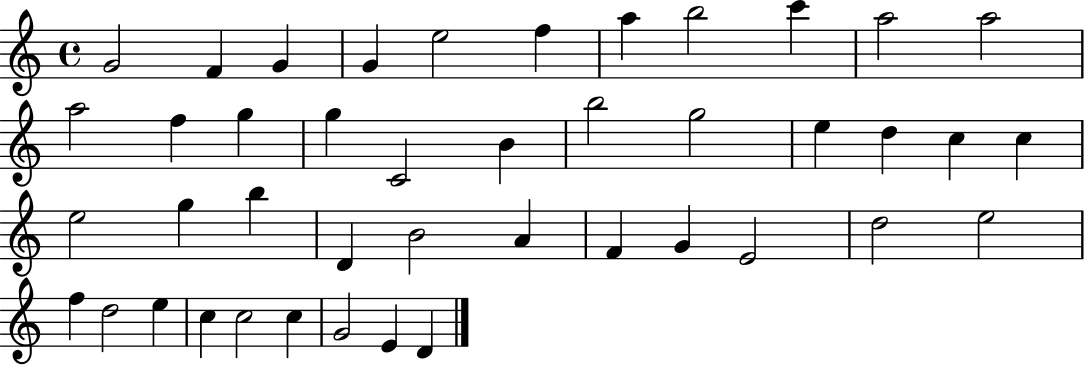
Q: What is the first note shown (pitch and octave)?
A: G4